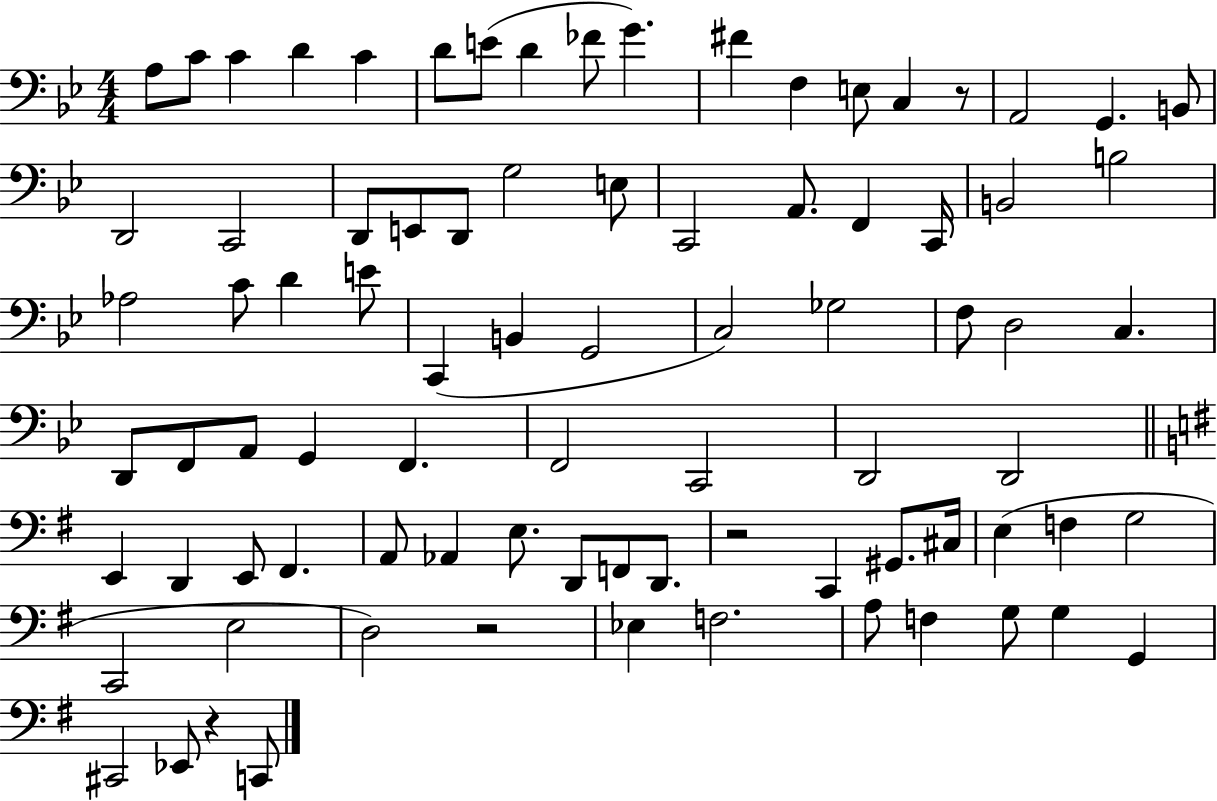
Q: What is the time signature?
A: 4/4